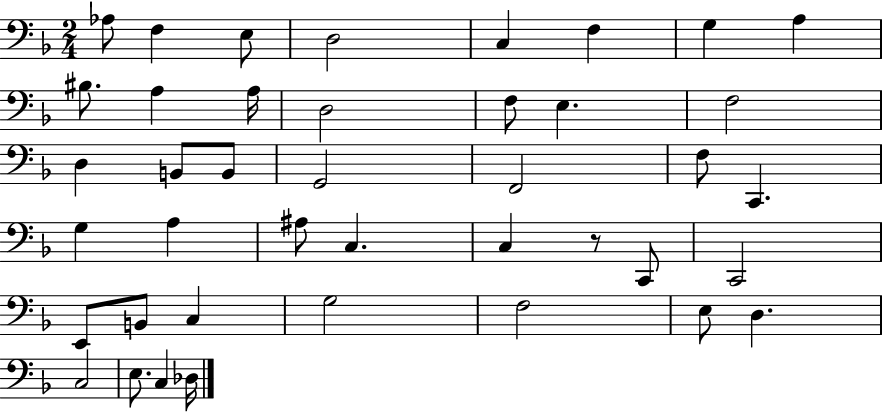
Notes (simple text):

Ab3/e F3/q E3/e D3/h C3/q F3/q G3/q A3/q B#3/e. A3/q A3/s D3/h F3/e E3/q. F3/h D3/q B2/e B2/e G2/h F2/h F3/e C2/q. G3/q A3/q A#3/e C3/q. C3/q R/e C2/e C2/h E2/e B2/e C3/q G3/h F3/h E3/e D3/q. C3/h E3/e. C3/q Db3/s